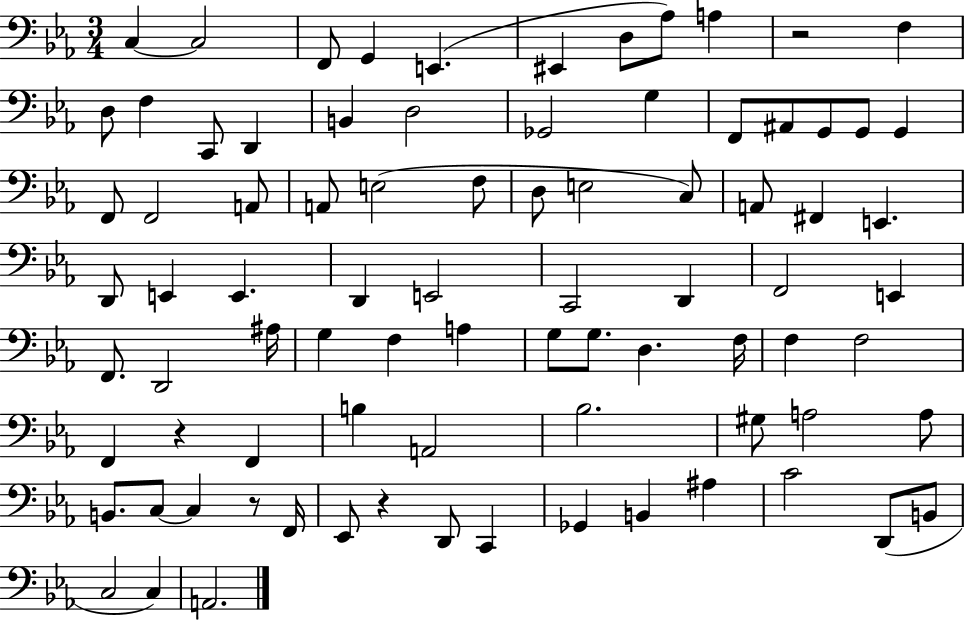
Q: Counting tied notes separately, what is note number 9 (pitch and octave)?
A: A3